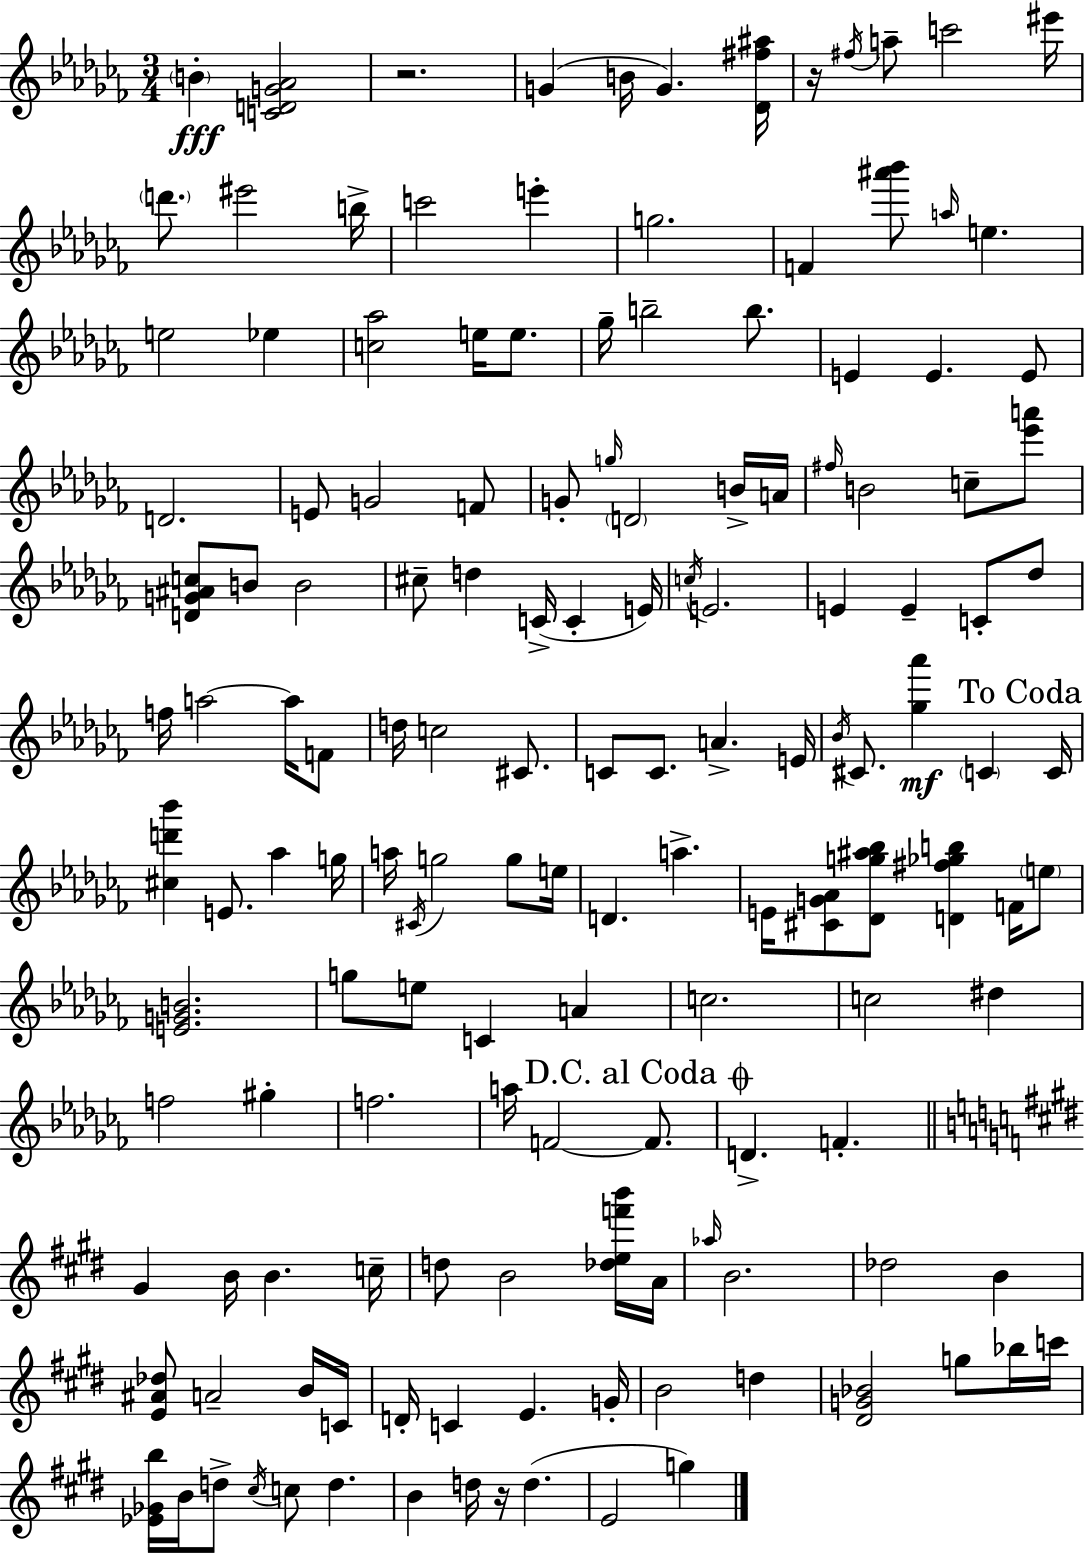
B4/q [C4,D4,G4,Ab4]/h R/h. G4/q B4/s G4/q. [Db4,F#5,A#5]/s R/s {F#5/s} A5/e C6/h E#6/s D6/e. E#6/h B5/s C6/h E6/q G5/h. F4/q [A#6,Bb6]/e {A5/s} E5/q. E5/h Eb5/q [C5,Ab5]/h E5/s E5/e. Gb5/s B5/h B5/e. E4/q E4/q. E4/e D4/h. E4/e G4/h F4/e G4/e {G5/s} D4/h B4/s A4/s {F#5/s} B4/h C5/e [Eb6,A6]/e [D4,G4,A#4,C5]/e B4/e B4/h C#5/e D5/q C4/s C4/q E4/s {C5/s} E4/h. E4/q E4/q C4/e Db5/e F5/s A5/h A5/s F4/e D5/s C5/h C#4/e. C4/e C4/e. A4/q. E4/s {Bb4/s} C#4/e. [Gb5,Ab6]/q C4/q C4/s [C#5,D6,Bb6]/q E4/e. Ab5/q G5/s A5/s {C#4/s} G5/h G5/e E5/s D4/q. A5/q. E4/s [C#4,G4,Ab4]/e [Db4,G5,A#5,Bb5]/e [D4,F#5,Gb5,B5]/q F4/s E5/e [E4,G4,B4]/h. G5/e E5/e C4/q A4/q C5/h. C5/h D#5/q F5/h G#5/q F5/h. A5/s F4/h F4/e. D4/q. F4/q. G#4/q B4/s B4/q. C5/s D5/e B4/h [Db5,E5,F6,B6]/s A4/s {Ab5/s} B4/h. Db5/h B4/q [E4,A#4,Db5]/e A4/h B4/s C4/s D4/s C4/q E4/q. G4/s B4/h D5/q [D#4,G4,Bb4]/h G5/e Bb5/s C6/s [Eb4,Gb4,B5]/s B4/s D5/e {C#5/s} C5/e D5/q. B4/q D5/s R/s D5/q. E4/h G5/q